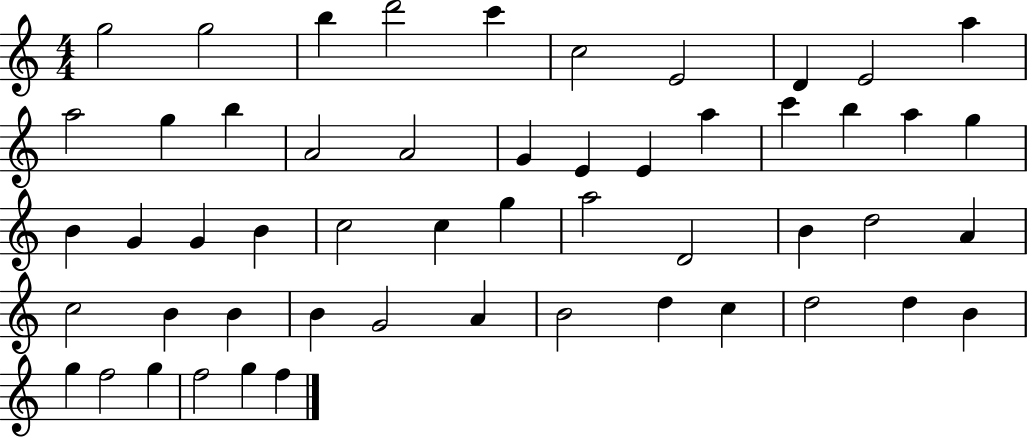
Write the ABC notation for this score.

X:1
T:
M:4/4
L:1/8
K:C
g4 g4 | b2 d'4 c'2 | c4 E4 | D2 E4 a2 |
a4 g2 b2 | A4 A4 | G2 E2 E2 a2 | c'2 b2 a2 g2 |
B2 G2 G2 B2 | c4 c2 g2 | a4 D4 | B2 d4 A2 |
c4 B2 B2 | B2 G4 A2 | B4 d2 c2 | d4 d2 B2 |
g2 f4 g2 | f4 g2 f2 |]